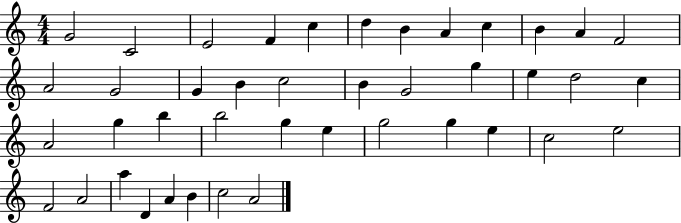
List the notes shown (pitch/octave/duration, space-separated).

G4/h C4/h E4/h F4/q C5/q D5/q B4/q A4/q C5/q B4/q A4/q F4/h A4/h G4/h G4/q B4/q C5/h B4/q G4/h G5/q E5/q D5/h C5/q A4/h G5/q B5/q B5/h G5/q E5/q G5/h G5/q E5/q C5/h E5/h F4/h A4/h A5/q D4/q A4/q B4/q C5/h A4/h